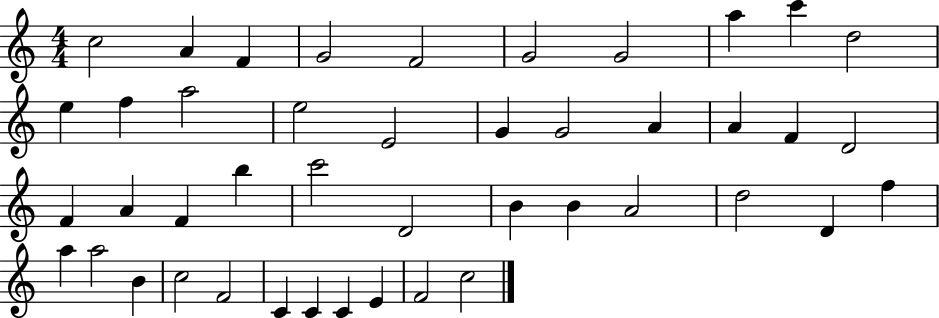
X:1
T:
M:4/4
L:1/8
K:C
c4 A2 F2 | G4 F4 | G4 G4 | a2 c'2 d4 |
e2 f2 a4 | e4 E4 | G2 G4 A2 | A2 F2 D4 |
F2 A2 F2 b2 | c'4 D4 | B2 B2 A4 | d4 D2 f2 |
a2 a4 B2 | c4 F4 | C2 C2 C2 E2 | F4 c4 |]